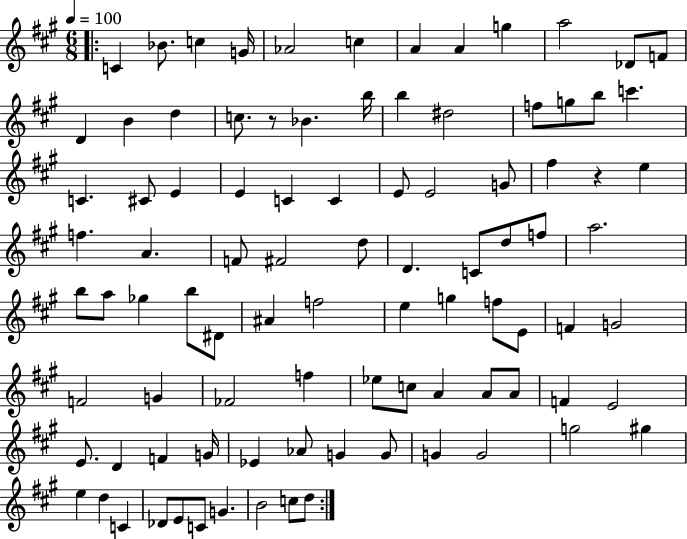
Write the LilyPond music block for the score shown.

{
  \clef treble
  \numericTimeSignature
  \time 6/8
  \key a \major
  \tempo 4 = 100
  \repeat volta 2 { \bar ".|:" c'4 bes'8. c''4 g'16 | aes'2 c''4 | a'4 a'4 g''4 | a''2 des'8 f'8 | \break d'4 b'4 d''4 | c''8. r8 bes'4. b''16 | b''4 dis''2 | f''8 g''8 b''8 c'''4. | \break c'4. cis'8 e'4 | e'4 c'4 c'4 | e'8 e'2 g'8 | fis''4 r4 e''4 | \break f''4. a'4. | f'8 fis'2 d''8 | d'4. c'8 d''8 f''8 | a''2. | \break b''8 a''8 ges''4 b''8 dis'8 | ais'4 f''2 | e''4 g''4 f''8 e'8 | f'4 g'2 | \break f'2 g'4 | fes'2 f''4 | ees''8 c''8 a'4 a'8 a'8 | f'4 e'2 | \break e'8. d'4 f'4 g'16 | ees'4 aes'8 g'4 g'8 | g'4 g'2 | g''2 gis''4 | \break e''4 d''4 c'4 | des'8 e'8 c'8 g'4. | b'2 c''8 d''8 | }
}